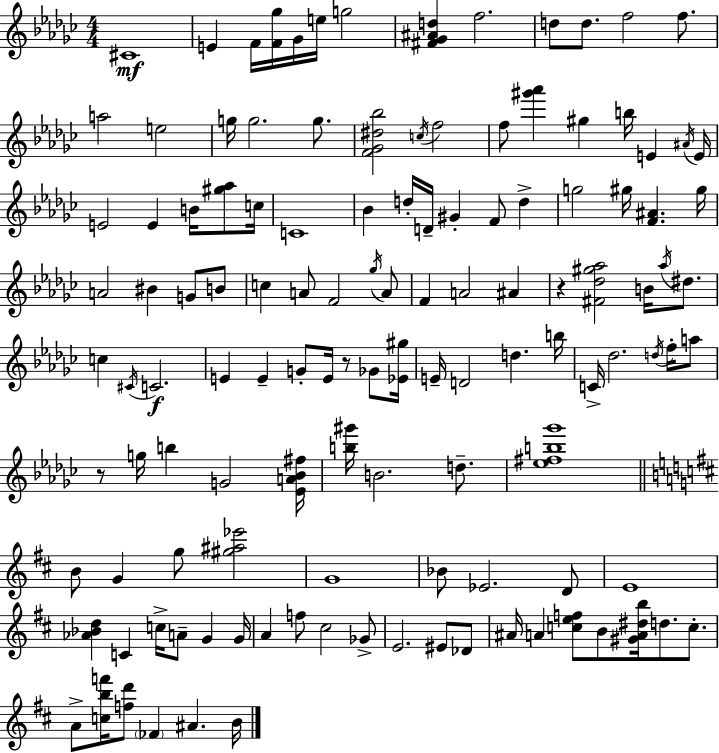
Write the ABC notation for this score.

X:1
T:
M:4/4
L:1/8
K:Ebm
!mf!^C8 | =E2 F/2 [Fg]/2 G/2 =e/2 =g4 | [^FG^A=d]2 =f6 | =d =d3/2 f4 f3/2 |
=a4 =e4 | =g/2 =g6 =g3/2 | [FG^db]4 {/=c/2} f4 | f [^g'a']2 ^g2 =b/2 =E2 {/^A/2} =E/2 |
=E4 =E2 =B/2 [^ga] =c/2 | =C8 | B2 .=d/2 !tenuto!=D/2 .^G2 F !accent!=d2 | =g4 ^g/2 [F^A]3 ^g/2 |
=A4 ^B2 =G =B | =c2 =A F4 {/g/2} =A | F2 =A4 ^A2 | z2 [^Fd^ga]4 =B/2 {/a/2} ^d3/2 |
=c2 {/^C/2} !f!=C6 | =E2 !tenuto!=E2 .=G =E/2 z _G [_E^g]/2 | !tenuto!=E/2 =D4 =d3 =b/2 | !accent!=C/2 d6 {/=d/2} .f/2 =a |
z =g/2 =b2 =G4 [E=A_B^f]/2 | [=b^g']/2 =B6 !tenuto!=d3/2 | [e^f=bg']8 ||
K:Bm
B G2 g [^g^a_e']4 | G8 | _B _E6 D | E8 |
[_A_Bd]2 =C2 !accent!=c/2 !tenuto!=A G2 G/2 | A2 =f c4 !accent!_G | E6 ^E _D | ^A/2 =A2 [=ce=f] B [^G=A^db]/2 =d3/2 .=c3/2 |
!accent!A [=cb=f']/2 [=fd'] _F2 ^A3 B/2 |]